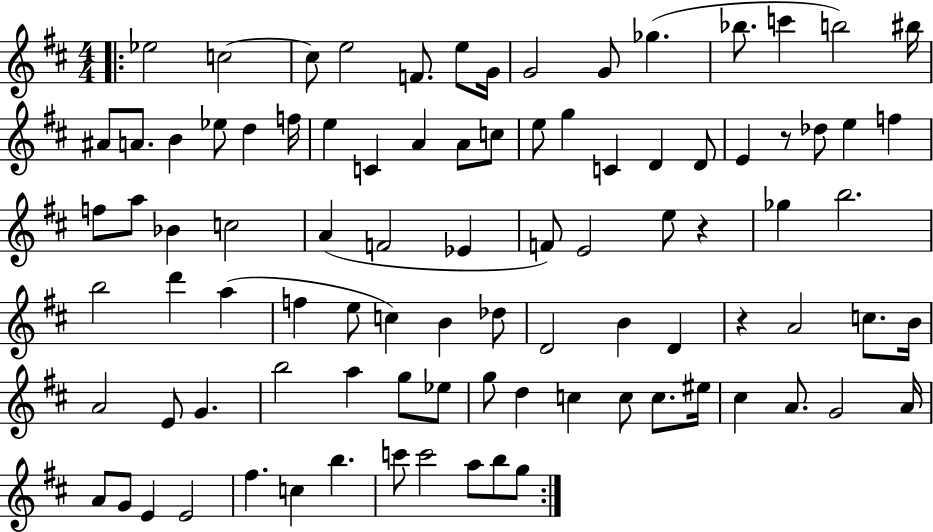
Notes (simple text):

Eb5/h C5/h C5/e E5/h F4/e. E5/e G4/s G4/h G4/e Gb5/q. Bb5/e. C6/q B5/h B#5/s A#4/e A4/e. B4/q Eb5/e D5/q F5/s E5/q C4/q A4/q A4/e C5/e E5/e G5/q C4/q D4/q D4/e E4/q R/e Db5/e E5/q F5/q F5/e A5/e Bb4/q C5/h A4/q F4/h Eb4/q F4/e E4/h E5/e R/q Gb5/q B5/h. B5/h D6/q A5/q F5/q E5/e C5/q B4/q Db5/e D4/h B4/q D4/q R/q A4/h C5/e. B4/s A4/h E4/e G4/q. B5/h A5/q G5/e Eb5/e G5/e D5/q C5/q C5/e C5/e. E#5/s C#5/q A4/e. G4/h A4/s A4/e G4/e E4/q E4/h F#5/q. C5/q B5/q. C6/e C6/h A5/e B5/e G5/e